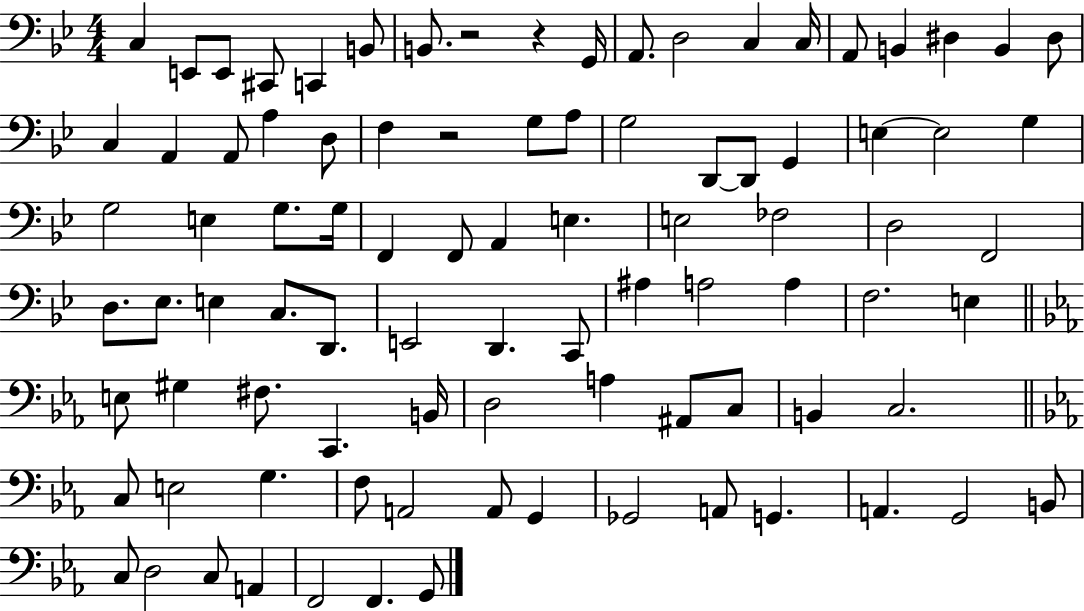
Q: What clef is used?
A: bass